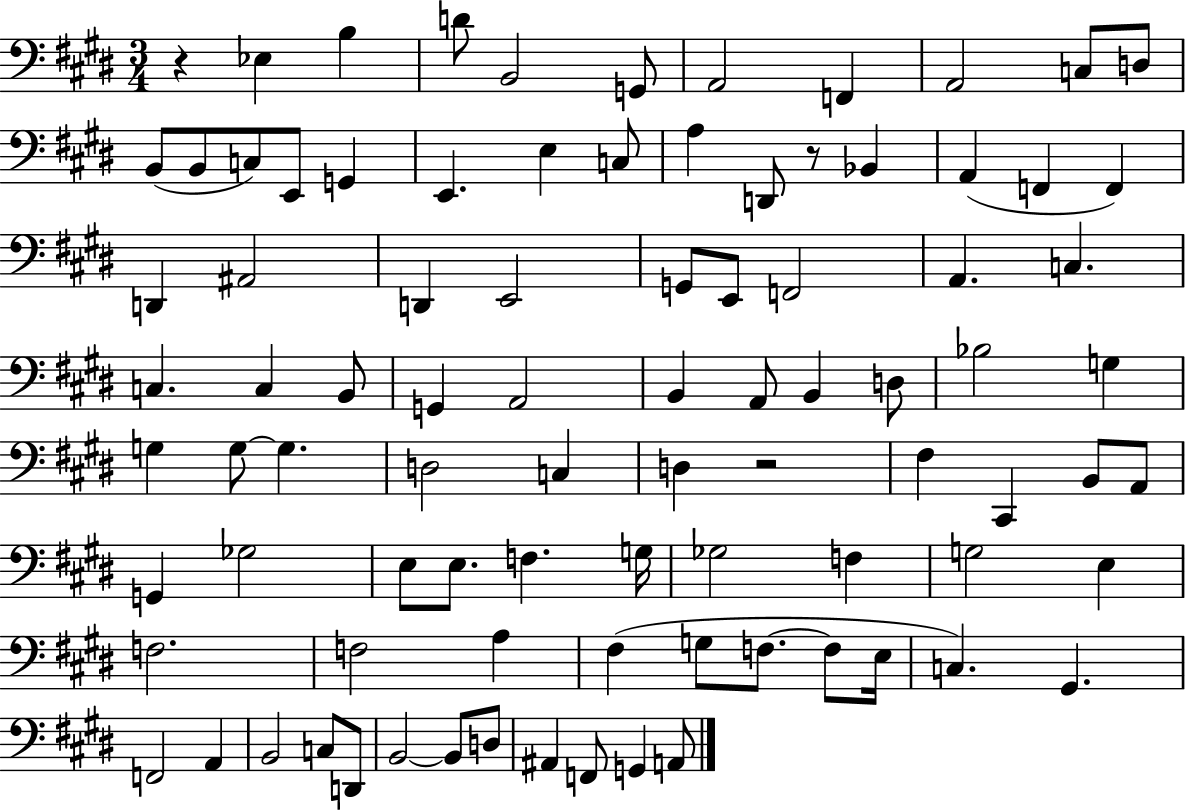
R/q Eb3/q B3/q D4/e B2/h G2/e A2/h F2/q A2/h C3/e D3/e B2/e B2/e C3/e E2/e G2/q E2/q. E3/q C3/e A3/q D2/e R/e Bb2/q A2/q F2/q F2/q D2/q A#2/h D2/q E2/h G2/e E2/e F2/h A2/q. C3/q. C3/q. C3/q B2/e G2/q A2/h B2/q A2/e B2/q D3/e Bb3/h G3/q G3/q G3/e G3/q. D3/h C3/q D3/q R/h F#3/q C#2/q B2/e A2/e G2/q Gb3/h E3/e E3/e. F3/q. G3/s Gb3/h F3/q G3/h E3/q F3/h. F3/h A3/q F#3/q G3/e F3/e. F3/e E3/s C3/q. G#2/q. F2/h A2/q B2/h C3/e D2/e B2/h B2/e D3/e A#2/q F2/e G2/q A2/e